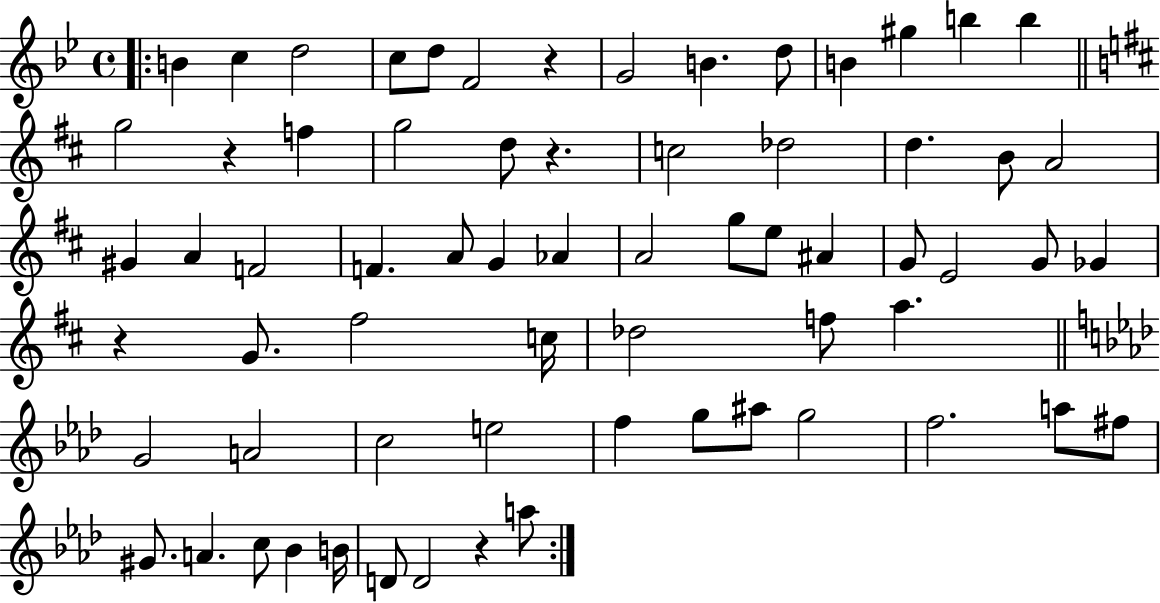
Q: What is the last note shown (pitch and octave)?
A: A5